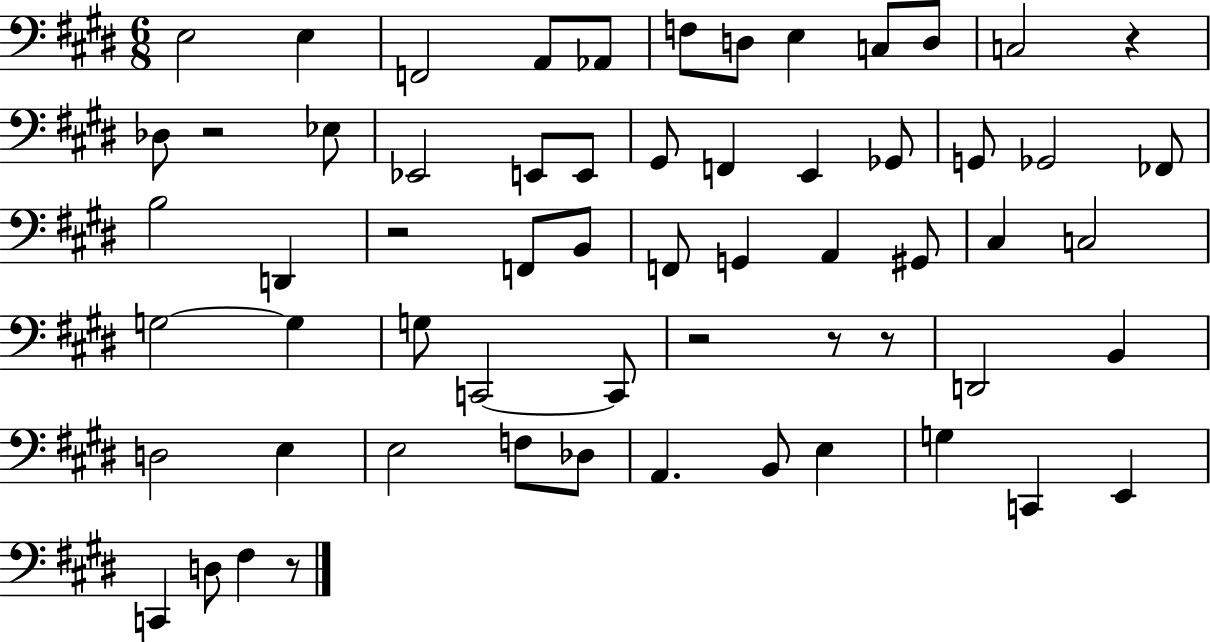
X:1
T:
M:6/8
L:1/8
K:E clef=bass
E,4 E,2 | =F,,4 A,, _A,, | =F, =D, E,2 =C, =D, | =C,4 z2 |
_D, z4 _E, | _E,,4 =E,, =E,, | G,, =F,,2 E,,2 _G,, | =G,, _G,,4 _F,, |
B,4 =D,,2 | z4 =F,, B,, | =F,, =G,,2 A,,2 ^G,, | C,2 =C,4 |
=G,4- =G,2 | =G, =C,,4- =C,, | z4 z z | =D,,4 B,,2 |
=D,4 E,2 | E,4 =F, _D, | A,,3 B,, E,2 | =G,2 =C,,2 E,,2 |
=C,,2 =D, F,2 z |]